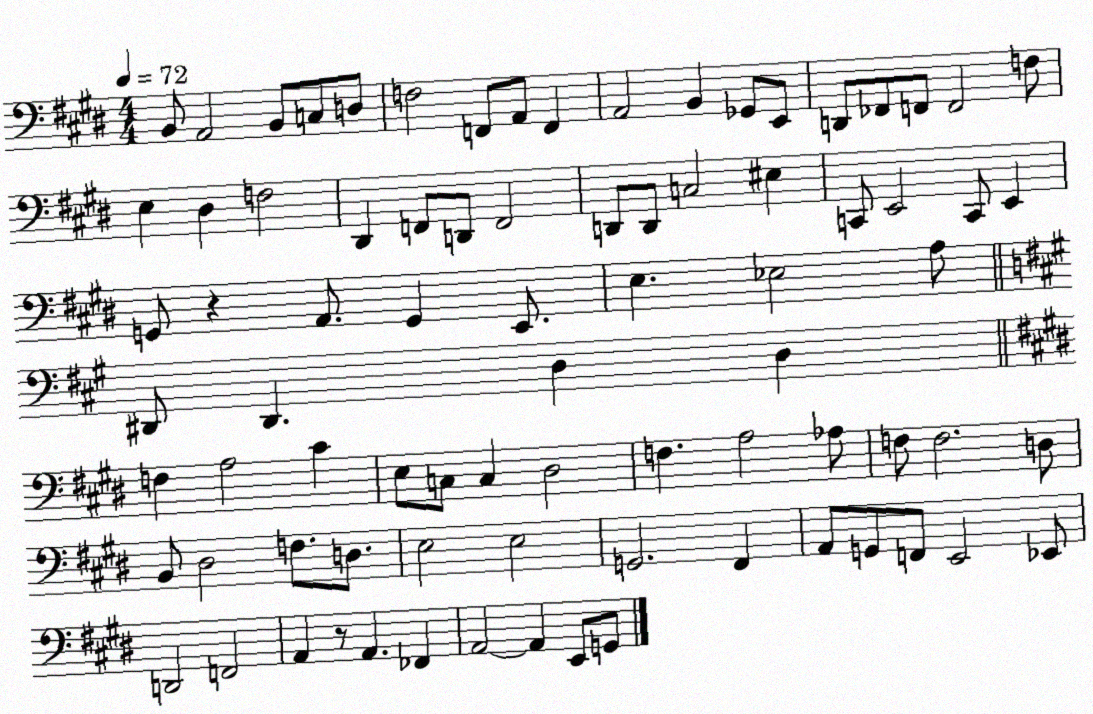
X:1
T:
M:4/4
L:1/8
Q:1/4=72
K:E clef=bass
B,, A,,4 B,, =C, =D, | =F,4 =F,, A,, =F,,2 | A,,4 B,,2 _G,, E,, | =D,, _F,, =F,, =F,,4 =F, |
E,2 D,2 =F,4 | D,,2 =F,, =D,, =F,,4 | =D,, =D,, =C,4 ^E,2 | =C,, E,,4 =C,, E,,2 |
=G,, z2 A,,3/2 =G,,2 E,,3/2 | E,3 _E,4 A, ||
K:A clef=bass
^D,, ^D,,3 =D,2 =D,2 ||
K:E clef=bass
=F,2 A,4 C2 | E, =C, =C,2 D,4 | =F,3 A,4 _A, | =F, =F,6 =D, |
B,, D,4 =F,3/2 =D,3/2 | E,4 E,4 | =G,,6 F,,2 | A,, =G,, =F,, E,,4 _E,, |
=D,,4 =F,,4 | A,,2 z A,,3 _F,,2 | A,,4- A,,2 E,, =G,, |]